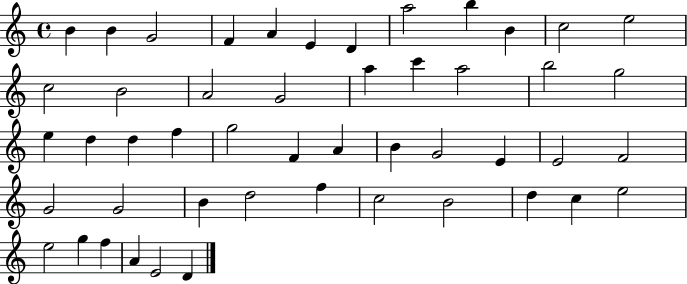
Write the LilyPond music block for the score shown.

{
  \clef treble
  \time 4/4
  \defaultTimeSignature
  \key c \major
  b'4 b'4 g'2 | f'4 a'4 e'4 d'4 | a''2 b''4 b'4 | c''2 e''2 | \break c''2 b'2 | a'2 g'2 | a''4 c'''4 a''2 | b''2 g''2 | \break e''4 d''4 d''4 f''4 | g''2 f'4 a'4 | b'4 g'2 e'4 | e'2 f'2 | \break g'2 g'2 | b'4 d''2 f''4 | c''2 b'2 | d''4 c''4 e''2 | \break e''2 g''4 f''4 | a'4 e'2 d'4 | \bar "|."
}